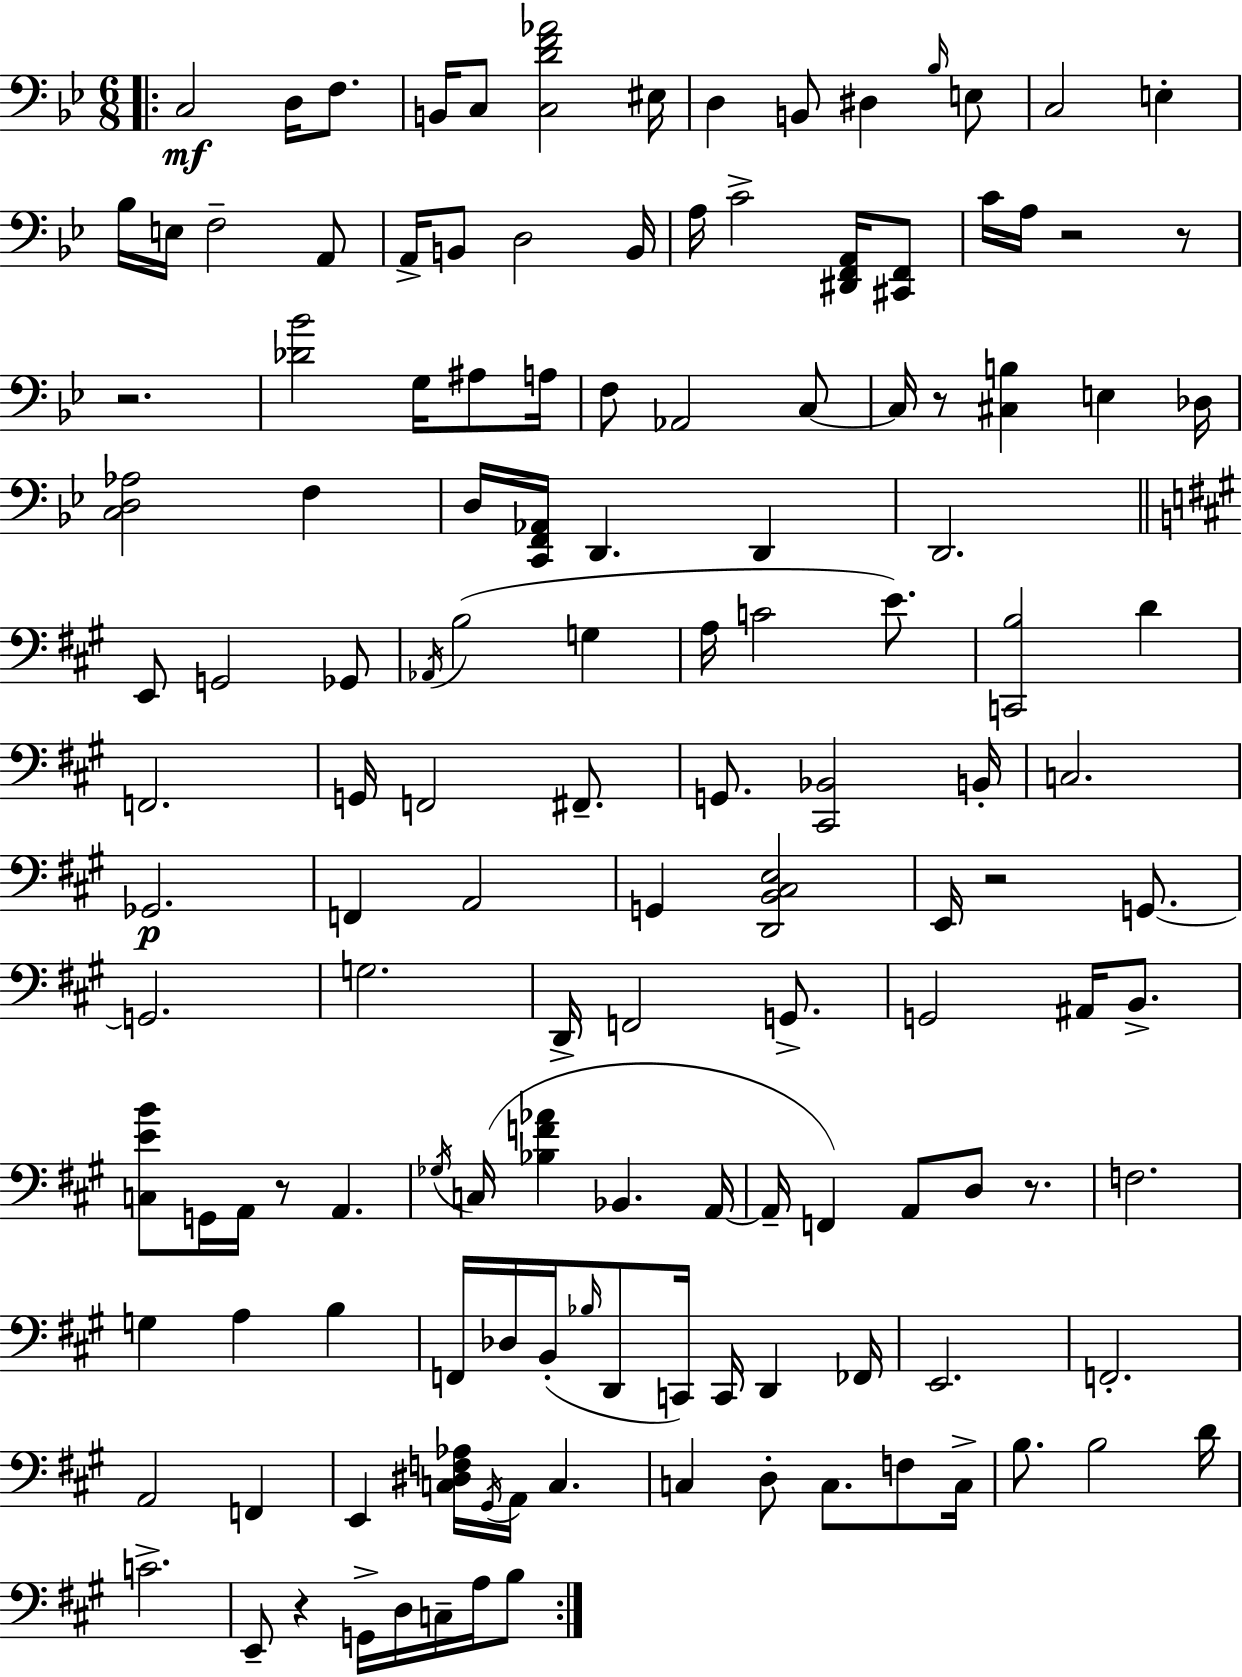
X:1
T:
M:6/8
L:1/8
K:Gm clef=bass
|: !mf!C,4 D,/2 F,3/2 | =B,,/2 C, [C,DF_A]4 ^E,/2 | D,2 =B,, ^D,2 {_B,/2} =E, | C,4 .=E,2 |
B,/2 =E,/2 !tenuto!F,4 A,, | !accent!A,,/2 =B,, D,4 =B,,/2 | A,/2 !accent!C4 [^D,,F,,A,,]/2 [^C,,F,,] | C/2 A,/2 z4 z |
z6 | [_DB]4 G,/2 ^A, =A,/2 | F, _A,,4 C,- | C,/2 z [^C,=B,]2 =E,2 _D,/2 |
[C,D,_A,]4 F,2 | D,/2 [C,,F,,_A,,]/2 D,,3 D,,2 | D,,6 ||
K:A clef=bass
E,, =G,,4 _G,, | {/_A,,/2} (B,4 =G,2 | A,/2 =C4 E3/2) | [=C,,B,]4 D2 |
=F,,6 | =G,,/2 =F,,4 !tenuto!^F,,3/2 | =G,,3/2 [C,,_B,,]4 .=B,,/2 | =C,6 |
!p!_G,,6 | =F,,2 A,,4 | =G,,2 [D,,B,,C,E,]4 | E,,/2 z4 =G,,3/2- |
=G,,6 | =G,6 | !accent!D,,/2 =F,,4 !accent!=G,,3/2 | =G,,4 ^A,,/2 !accent!B,,3/2 |
[=C,EB] =G,,/2 A,,/2 z A,,3 | {/_G,/2} (=C,/2 [_B,=F_A]2 _B,,3 =A,,/2- | !tenuto!A,,/2 =F,,2) A,, D, z3/2 | =F,6 |
=G,2 A,2 B,2 | =F,,/2 _D,/2 (.B,,/2 {_B,/2} =D,, =C,,/2) =C,,/2 =D,,2 _F,,/2 | E,,6 | .=F,,6 |
A,,4 =F,,2 | E,,2 [=C,^D,=F,_A,]/2 {/G,,/2} =A,,/2 =C,3 | =C,2 .D, =C,3/2 =F, !accent!=C,/2 | B,3/2 B,4 D/2 |
!accent!=C6 | !tenuto!E,, z2 !accent!=G,,/2 D,/2 !tenuto!=C,/2 A,/2 B, :|